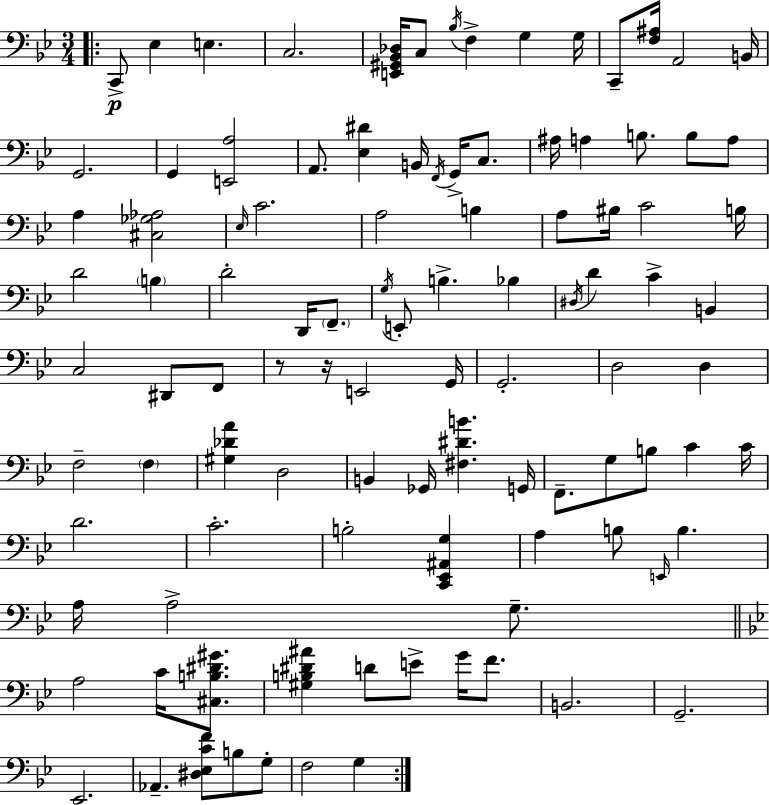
C2/e Eb3/q E3/q. C3/h. [E2,G#2,Bb2,Db3]/s C3/e {Bb3/s} F3/q G3/q G3/s C2/e [F3,A#3]/s A2/h B2/s G2/h. G2/q [E2,A3]/h A2/e. [Eb3,D#4]/q B2/s {F2/s} G2/s C3/e. A#3/s A3/q B3/e. B3/e A3/e A3/q [C#3,Gb3,Ab3]/h {Eb3/s} C4/h. A3/h B3/q A3/e B#3/s C4/h B3/s D4/h B3/q D4/h D2/s F2/e. {G3/s} E2/e B3/q. Bb3/q {D#3/s} D4/q C4/q B2/q C3/h D#2/e F2/e R/e R/s E2/h G2/s G2/h. D3/h D3/q F3/h F3/q [G#3,Db4,A4]/q D3/h B2/q Gb2/s [F#3,D#4,B4]/q. G2/s F2/e. G3/e B3/e C4/q C4/s D4/h. C4/h. B3/h [C2,Eb2,A#2,G3]/q A3/q B3/e {E2/s} B3/q. A3/s A3/h G3/e. A3/h C4/s [C#3,B3,D#4,G#4]/e. [G#3,B3,D#4,A#4]/q D4/e E4/e G4/s F4/e. B2/h. G2/h. Eb2/h. Ab2/q. [D#3,Eb3,C4,F4]/e B3/e G3/e F3/h G3/q